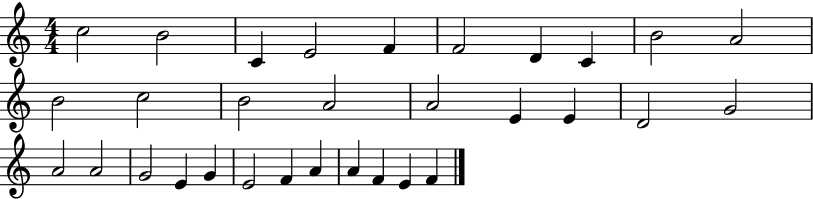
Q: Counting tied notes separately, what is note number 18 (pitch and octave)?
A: D4